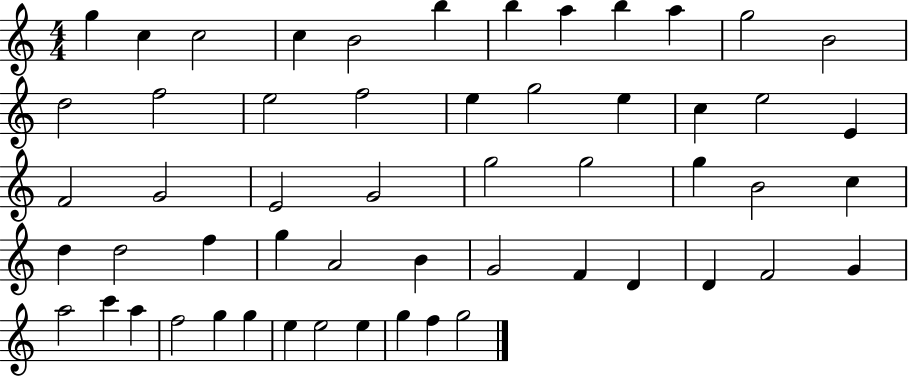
G5/q C5/q C5/h C5/q B4/h B5/q B5/q A5/q B5/q A5/q G5/h B4/h D5/h F5/h E5/h F5/h E5/q G5/h E5/q C5/q E5/h E4/q F4/h G4/h E4/h G4/h G5/h G5/h G5/q B4/h C5/q D5/q D5/h F5/q G5/q A4/h B4/q G4/h F4/q D4/q D4/q F4/h G4/q A5/h C6/q A5/q F5/h G5/q G5/q E5/q E5/h E5/q G5/q F5/q G5/h